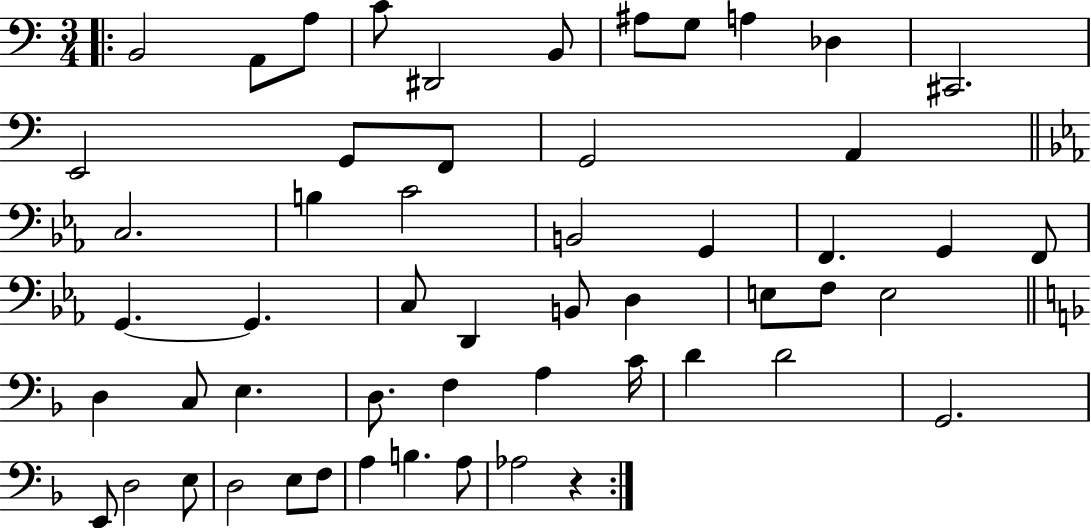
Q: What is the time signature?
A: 3/4